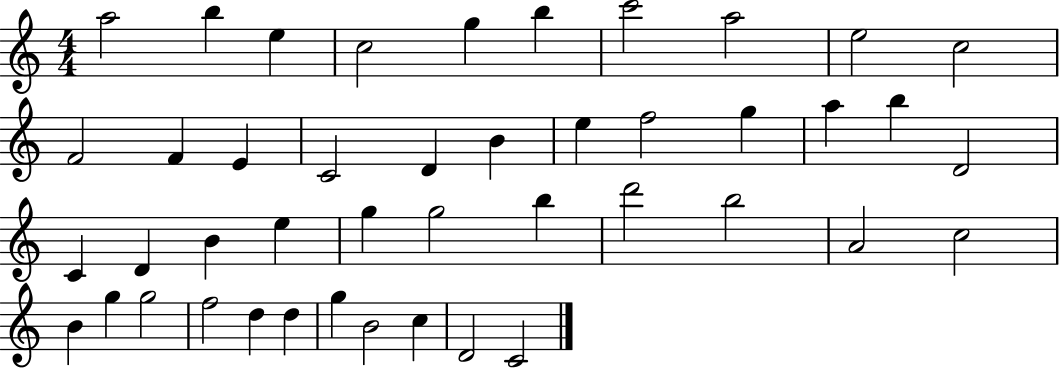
A5/h B5/q E5/q C5/h G5/q B5/q C6/h A5/h E5/h C5/h F4/h F4/q E4/q C4/h D4/q B4/q E5/q F5/h G5/q A5/q B5/q D4/h C4/q D4/q B4/q E5/q G5/q G5/h B5/q D6/h B5/h A4/h C5/h B4/q G5/q G5/h F5/h D5/q D5/q G5/q B4/h C5/q D4/h C4/h